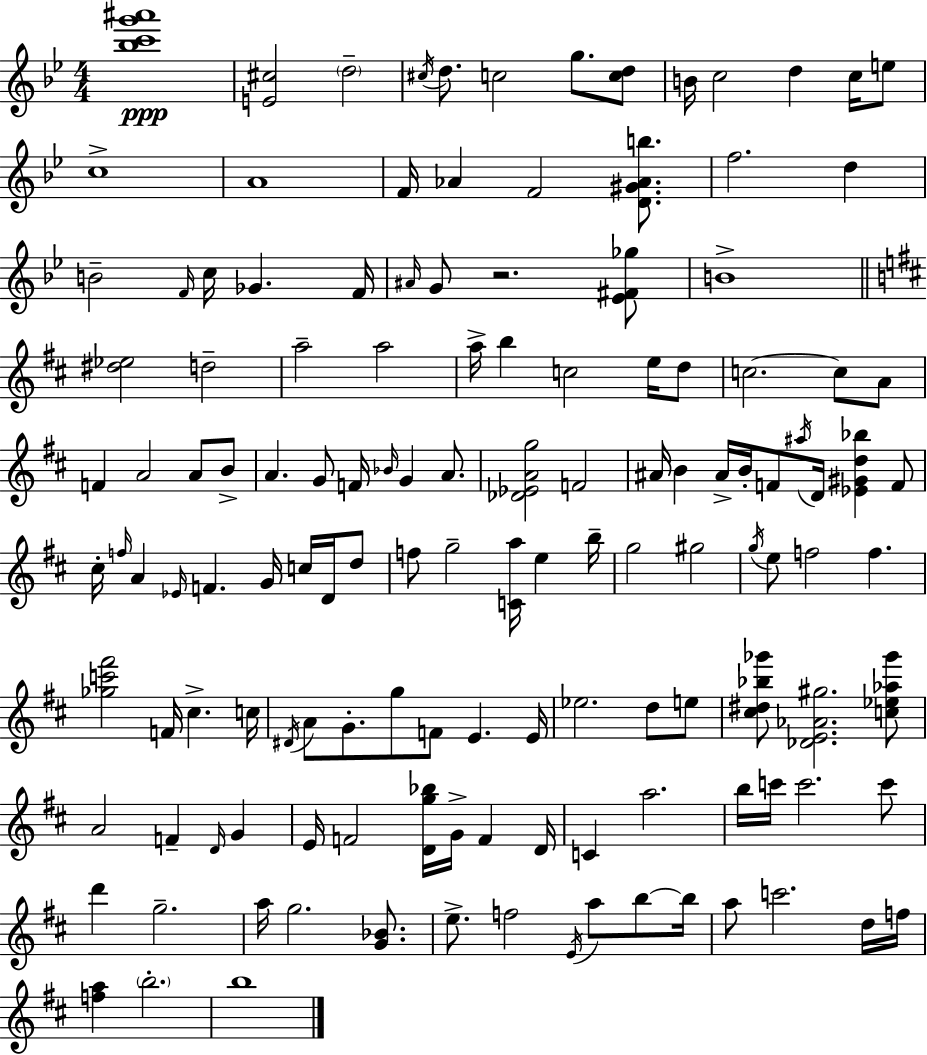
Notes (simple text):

[Bb5,C6,G6,A#6]/w [E4,C#5]/h D5/h {C#5/s} D5/e. C5/h G5/e. [C5,D5]/e B4/s C5/h D5/q C5/s E5/e C5/w A4/w F4/s Ab4/q F4/h [D4,G#4,Ab4,B5]/e. F5/h. D5/q B4/h {F4/s} C5/s Gb4/q. F4/s {A#4/s} G4/e R/h. [Eb4,F#4,Gb5]/e B4/w [D#5,Eb5]/h D5/h A5/h A5/h A5/s B5/q C5/h E5/s D5/e C5/h. C5/e A4/e F4/q A4/h A4/e B4/e A4/q. G4/e F4/s {Bb4/s} G4/q A4/e. [Db4,Eb4,A4,G5]/h F4/h A#4/s B4/q A#4/s B4/s F4/e {A#5/s} D4/s [Eb4,G#4,D5,Bb5]/q F4/e C#5/s {F5/s} A4/q {Eb4/s} F4/q. G4/s C5/s D4/s D5/e F5/e G5/h [C4,A5]/s E5/q B5/s G5/h G#5/h {G5/s} E5/e F5/h F5/q. [Gb5,C6,F#6]/h F4/s C#5/q. C5/s {D#4/s} A4/e G4/e. G5/e F4/e E4/q. E4/s Eb5/h. D5/e E5/e [C#5,D#5,Bb5,Gb6]/e [Db4,E4,Ab4,G#5]/h. [C5,Eb5,Ab5,Gb6]/e A4/h F4/q {D4/s} G4/q E4/s F4/h [D4,G5,Bb5]/s G4/s F4/q D4/s C4/q A5/h. B5/s C6/s C6/h. C6/e D6/q G5/h. A5/s G5/h. [G4,Bb4]/e. E5/e. F5/h {E4/s} A5/e B5/e B5/s A5/e C6/h. D5/s F5/s [F5,A5]/q B5/h. B5/w